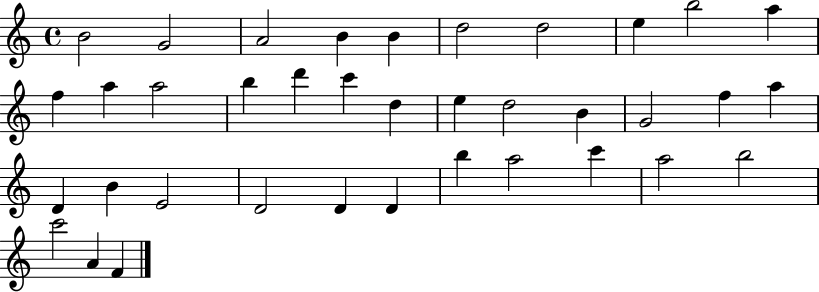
{
  \clef treble
  \time 4/4
  \defaultTimeSignature
  \key c \major
  b'2 g'2 | a'2 b'4 b'4 | d''2 d''2 | e''4 b''2 a''4 | \break f''4 a''4 a''2 | b''4 d'''4 c'''4 d''4 | e''4 d''2 b'4 | g'2 f''4 a''4 | \break d'4 b'4 e'2 | d'2 d'4 d'4 | b''4 a''2 c'''4 | a''2 b''2 | \break c'''2 a'4 f'4 | \bar "|."
}